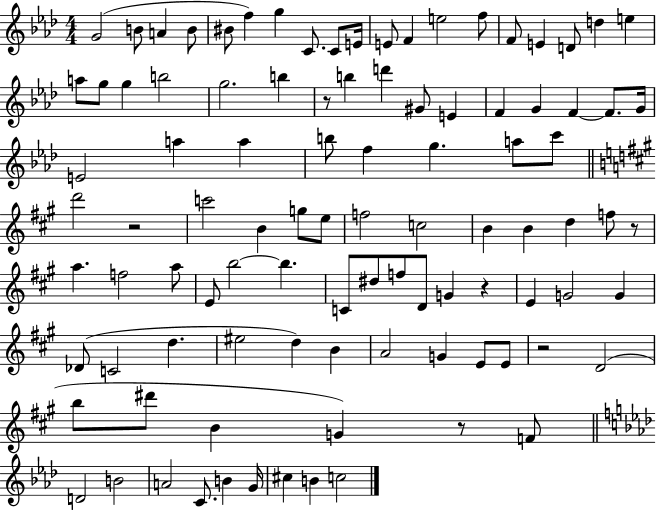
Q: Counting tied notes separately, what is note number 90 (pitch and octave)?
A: C#5